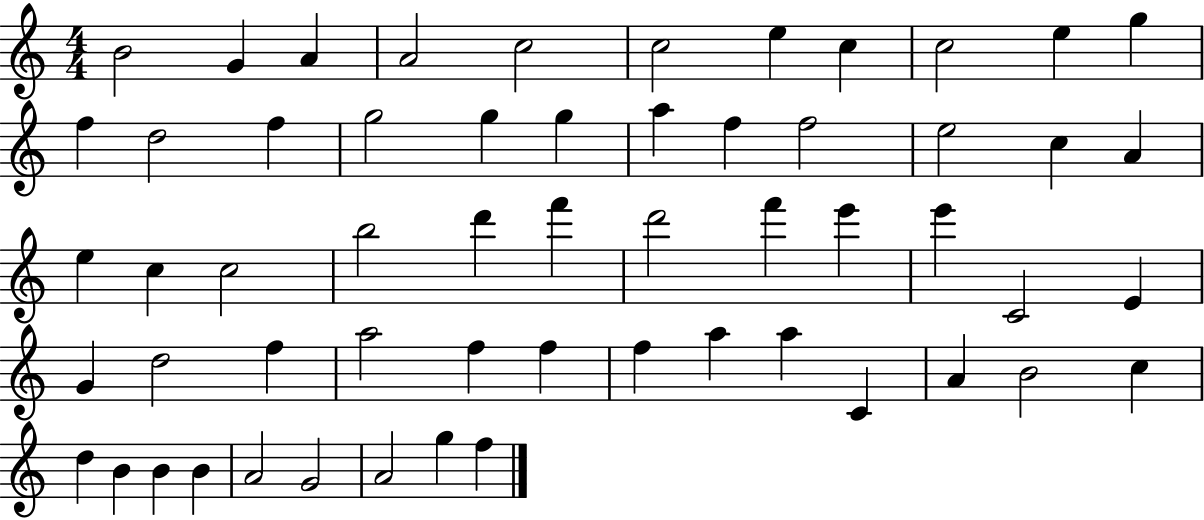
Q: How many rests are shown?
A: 0